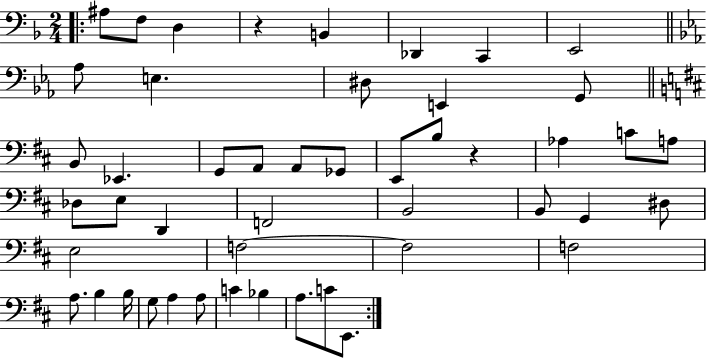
A#3/e F3/e D3/q R/q B2/q Db2/q C2/q E2/h Ab3/e E3/q. D#3/e E2/q G2/e B2/e Eb2/q. G2/e A2/e A2/e Gb2/e E2/e B3/e R/q Ab3/q C4/e A3/e Db3/e E3/e D2/q F2/h B2/h B2/e G2/q D#3/e E3/h F3/h F3/h F3/h A3/e. B3/q B3/s G3/e A3/q A3/e C4/q Bb3/q A3/e. C4/e E2/e.